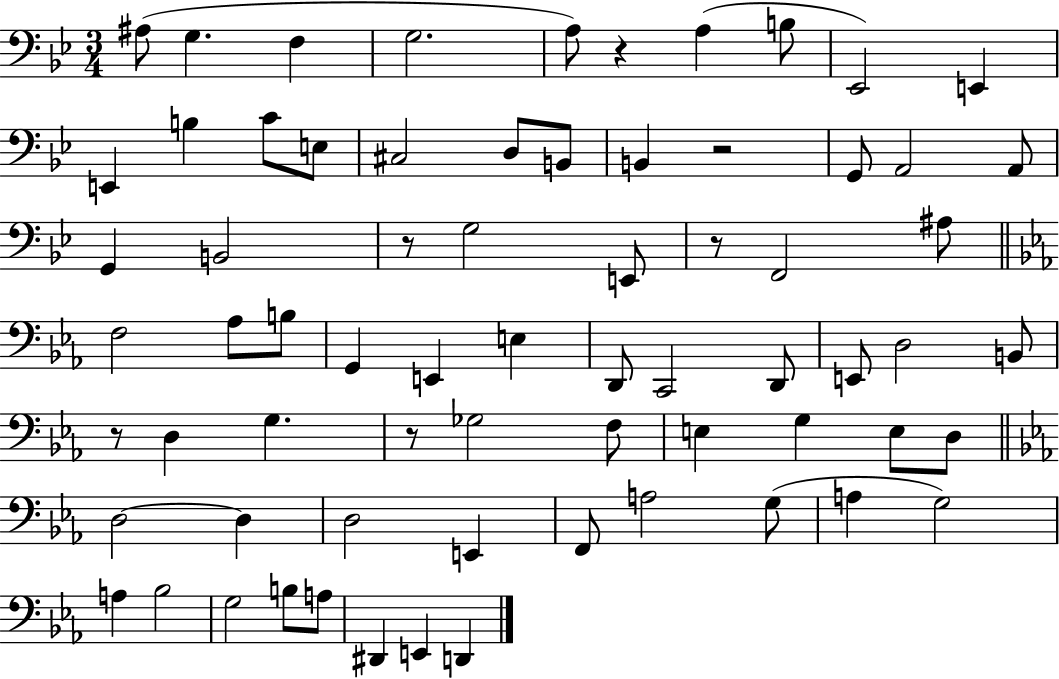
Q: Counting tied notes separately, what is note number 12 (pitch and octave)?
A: C4